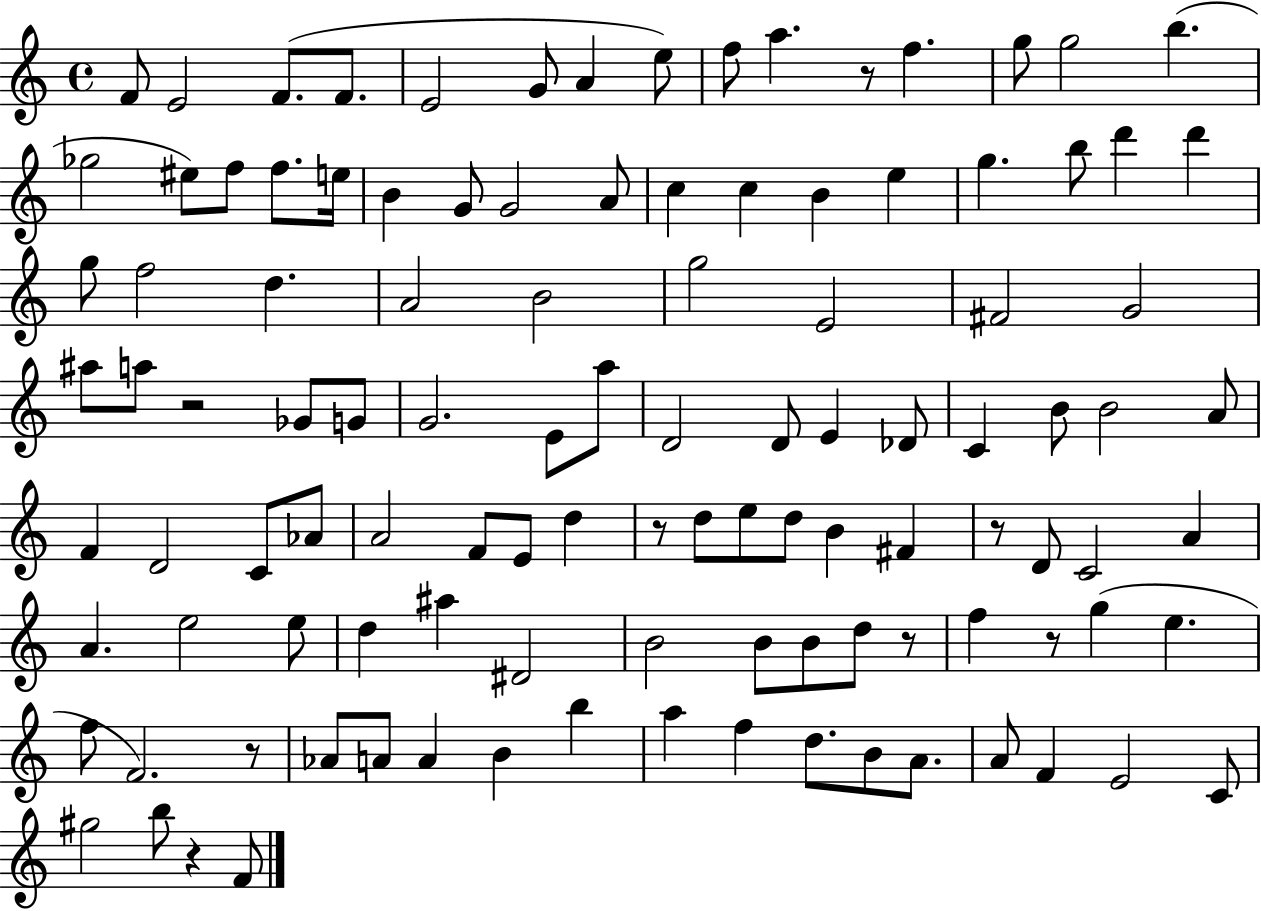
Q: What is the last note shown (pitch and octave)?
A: F4